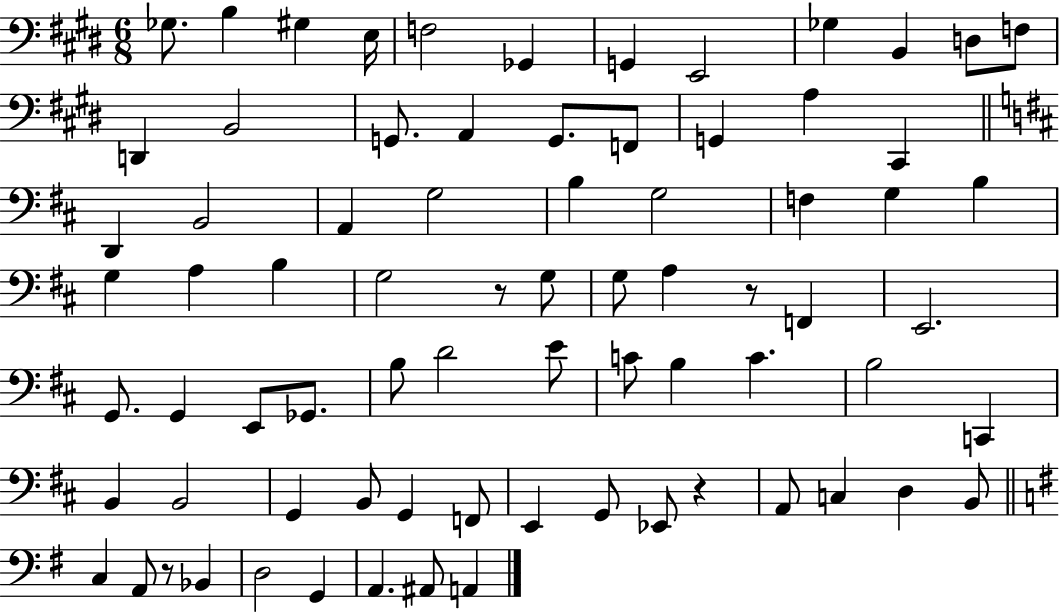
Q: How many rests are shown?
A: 4